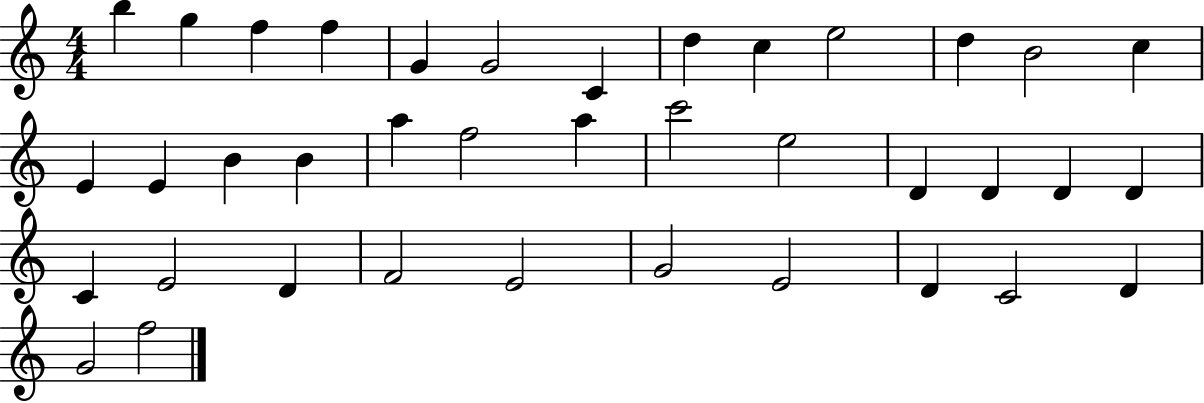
{
  \clef treble
  \numericTimeSignature
  \time 4/4
  \key c \major
  b''4 g''4 f''4 f''4 | g'4 g'2 c'4 | d''4 c''4 e''2 | d''4 b'2 c''4 | \break e'4 e'4 b'4 b'4 | a''4 f''2 a''4 | c'''2 e''2 | d'4 d'4 d'4 d'4 | \break c'4 e'2 d'4 | f'2 e'2 | g'2 e'2 | d'4 c'2 d'4 | \break g'2 f''2 | \bar "|."
}